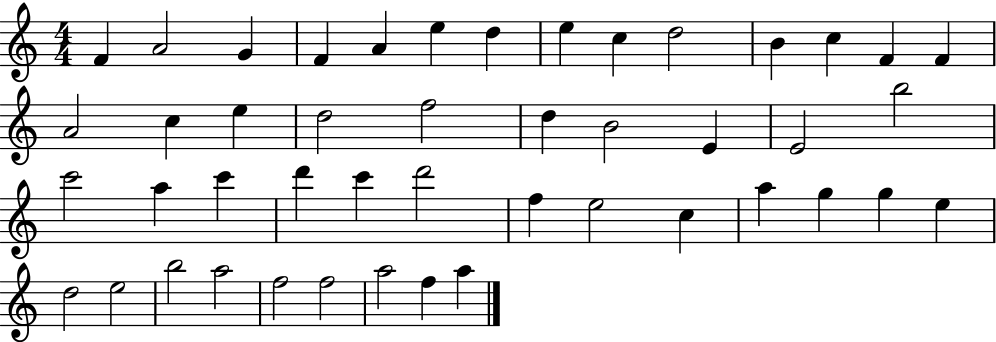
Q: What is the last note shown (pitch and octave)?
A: A5